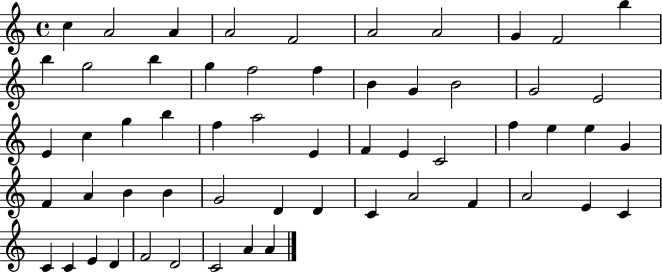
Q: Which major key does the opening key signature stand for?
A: C major